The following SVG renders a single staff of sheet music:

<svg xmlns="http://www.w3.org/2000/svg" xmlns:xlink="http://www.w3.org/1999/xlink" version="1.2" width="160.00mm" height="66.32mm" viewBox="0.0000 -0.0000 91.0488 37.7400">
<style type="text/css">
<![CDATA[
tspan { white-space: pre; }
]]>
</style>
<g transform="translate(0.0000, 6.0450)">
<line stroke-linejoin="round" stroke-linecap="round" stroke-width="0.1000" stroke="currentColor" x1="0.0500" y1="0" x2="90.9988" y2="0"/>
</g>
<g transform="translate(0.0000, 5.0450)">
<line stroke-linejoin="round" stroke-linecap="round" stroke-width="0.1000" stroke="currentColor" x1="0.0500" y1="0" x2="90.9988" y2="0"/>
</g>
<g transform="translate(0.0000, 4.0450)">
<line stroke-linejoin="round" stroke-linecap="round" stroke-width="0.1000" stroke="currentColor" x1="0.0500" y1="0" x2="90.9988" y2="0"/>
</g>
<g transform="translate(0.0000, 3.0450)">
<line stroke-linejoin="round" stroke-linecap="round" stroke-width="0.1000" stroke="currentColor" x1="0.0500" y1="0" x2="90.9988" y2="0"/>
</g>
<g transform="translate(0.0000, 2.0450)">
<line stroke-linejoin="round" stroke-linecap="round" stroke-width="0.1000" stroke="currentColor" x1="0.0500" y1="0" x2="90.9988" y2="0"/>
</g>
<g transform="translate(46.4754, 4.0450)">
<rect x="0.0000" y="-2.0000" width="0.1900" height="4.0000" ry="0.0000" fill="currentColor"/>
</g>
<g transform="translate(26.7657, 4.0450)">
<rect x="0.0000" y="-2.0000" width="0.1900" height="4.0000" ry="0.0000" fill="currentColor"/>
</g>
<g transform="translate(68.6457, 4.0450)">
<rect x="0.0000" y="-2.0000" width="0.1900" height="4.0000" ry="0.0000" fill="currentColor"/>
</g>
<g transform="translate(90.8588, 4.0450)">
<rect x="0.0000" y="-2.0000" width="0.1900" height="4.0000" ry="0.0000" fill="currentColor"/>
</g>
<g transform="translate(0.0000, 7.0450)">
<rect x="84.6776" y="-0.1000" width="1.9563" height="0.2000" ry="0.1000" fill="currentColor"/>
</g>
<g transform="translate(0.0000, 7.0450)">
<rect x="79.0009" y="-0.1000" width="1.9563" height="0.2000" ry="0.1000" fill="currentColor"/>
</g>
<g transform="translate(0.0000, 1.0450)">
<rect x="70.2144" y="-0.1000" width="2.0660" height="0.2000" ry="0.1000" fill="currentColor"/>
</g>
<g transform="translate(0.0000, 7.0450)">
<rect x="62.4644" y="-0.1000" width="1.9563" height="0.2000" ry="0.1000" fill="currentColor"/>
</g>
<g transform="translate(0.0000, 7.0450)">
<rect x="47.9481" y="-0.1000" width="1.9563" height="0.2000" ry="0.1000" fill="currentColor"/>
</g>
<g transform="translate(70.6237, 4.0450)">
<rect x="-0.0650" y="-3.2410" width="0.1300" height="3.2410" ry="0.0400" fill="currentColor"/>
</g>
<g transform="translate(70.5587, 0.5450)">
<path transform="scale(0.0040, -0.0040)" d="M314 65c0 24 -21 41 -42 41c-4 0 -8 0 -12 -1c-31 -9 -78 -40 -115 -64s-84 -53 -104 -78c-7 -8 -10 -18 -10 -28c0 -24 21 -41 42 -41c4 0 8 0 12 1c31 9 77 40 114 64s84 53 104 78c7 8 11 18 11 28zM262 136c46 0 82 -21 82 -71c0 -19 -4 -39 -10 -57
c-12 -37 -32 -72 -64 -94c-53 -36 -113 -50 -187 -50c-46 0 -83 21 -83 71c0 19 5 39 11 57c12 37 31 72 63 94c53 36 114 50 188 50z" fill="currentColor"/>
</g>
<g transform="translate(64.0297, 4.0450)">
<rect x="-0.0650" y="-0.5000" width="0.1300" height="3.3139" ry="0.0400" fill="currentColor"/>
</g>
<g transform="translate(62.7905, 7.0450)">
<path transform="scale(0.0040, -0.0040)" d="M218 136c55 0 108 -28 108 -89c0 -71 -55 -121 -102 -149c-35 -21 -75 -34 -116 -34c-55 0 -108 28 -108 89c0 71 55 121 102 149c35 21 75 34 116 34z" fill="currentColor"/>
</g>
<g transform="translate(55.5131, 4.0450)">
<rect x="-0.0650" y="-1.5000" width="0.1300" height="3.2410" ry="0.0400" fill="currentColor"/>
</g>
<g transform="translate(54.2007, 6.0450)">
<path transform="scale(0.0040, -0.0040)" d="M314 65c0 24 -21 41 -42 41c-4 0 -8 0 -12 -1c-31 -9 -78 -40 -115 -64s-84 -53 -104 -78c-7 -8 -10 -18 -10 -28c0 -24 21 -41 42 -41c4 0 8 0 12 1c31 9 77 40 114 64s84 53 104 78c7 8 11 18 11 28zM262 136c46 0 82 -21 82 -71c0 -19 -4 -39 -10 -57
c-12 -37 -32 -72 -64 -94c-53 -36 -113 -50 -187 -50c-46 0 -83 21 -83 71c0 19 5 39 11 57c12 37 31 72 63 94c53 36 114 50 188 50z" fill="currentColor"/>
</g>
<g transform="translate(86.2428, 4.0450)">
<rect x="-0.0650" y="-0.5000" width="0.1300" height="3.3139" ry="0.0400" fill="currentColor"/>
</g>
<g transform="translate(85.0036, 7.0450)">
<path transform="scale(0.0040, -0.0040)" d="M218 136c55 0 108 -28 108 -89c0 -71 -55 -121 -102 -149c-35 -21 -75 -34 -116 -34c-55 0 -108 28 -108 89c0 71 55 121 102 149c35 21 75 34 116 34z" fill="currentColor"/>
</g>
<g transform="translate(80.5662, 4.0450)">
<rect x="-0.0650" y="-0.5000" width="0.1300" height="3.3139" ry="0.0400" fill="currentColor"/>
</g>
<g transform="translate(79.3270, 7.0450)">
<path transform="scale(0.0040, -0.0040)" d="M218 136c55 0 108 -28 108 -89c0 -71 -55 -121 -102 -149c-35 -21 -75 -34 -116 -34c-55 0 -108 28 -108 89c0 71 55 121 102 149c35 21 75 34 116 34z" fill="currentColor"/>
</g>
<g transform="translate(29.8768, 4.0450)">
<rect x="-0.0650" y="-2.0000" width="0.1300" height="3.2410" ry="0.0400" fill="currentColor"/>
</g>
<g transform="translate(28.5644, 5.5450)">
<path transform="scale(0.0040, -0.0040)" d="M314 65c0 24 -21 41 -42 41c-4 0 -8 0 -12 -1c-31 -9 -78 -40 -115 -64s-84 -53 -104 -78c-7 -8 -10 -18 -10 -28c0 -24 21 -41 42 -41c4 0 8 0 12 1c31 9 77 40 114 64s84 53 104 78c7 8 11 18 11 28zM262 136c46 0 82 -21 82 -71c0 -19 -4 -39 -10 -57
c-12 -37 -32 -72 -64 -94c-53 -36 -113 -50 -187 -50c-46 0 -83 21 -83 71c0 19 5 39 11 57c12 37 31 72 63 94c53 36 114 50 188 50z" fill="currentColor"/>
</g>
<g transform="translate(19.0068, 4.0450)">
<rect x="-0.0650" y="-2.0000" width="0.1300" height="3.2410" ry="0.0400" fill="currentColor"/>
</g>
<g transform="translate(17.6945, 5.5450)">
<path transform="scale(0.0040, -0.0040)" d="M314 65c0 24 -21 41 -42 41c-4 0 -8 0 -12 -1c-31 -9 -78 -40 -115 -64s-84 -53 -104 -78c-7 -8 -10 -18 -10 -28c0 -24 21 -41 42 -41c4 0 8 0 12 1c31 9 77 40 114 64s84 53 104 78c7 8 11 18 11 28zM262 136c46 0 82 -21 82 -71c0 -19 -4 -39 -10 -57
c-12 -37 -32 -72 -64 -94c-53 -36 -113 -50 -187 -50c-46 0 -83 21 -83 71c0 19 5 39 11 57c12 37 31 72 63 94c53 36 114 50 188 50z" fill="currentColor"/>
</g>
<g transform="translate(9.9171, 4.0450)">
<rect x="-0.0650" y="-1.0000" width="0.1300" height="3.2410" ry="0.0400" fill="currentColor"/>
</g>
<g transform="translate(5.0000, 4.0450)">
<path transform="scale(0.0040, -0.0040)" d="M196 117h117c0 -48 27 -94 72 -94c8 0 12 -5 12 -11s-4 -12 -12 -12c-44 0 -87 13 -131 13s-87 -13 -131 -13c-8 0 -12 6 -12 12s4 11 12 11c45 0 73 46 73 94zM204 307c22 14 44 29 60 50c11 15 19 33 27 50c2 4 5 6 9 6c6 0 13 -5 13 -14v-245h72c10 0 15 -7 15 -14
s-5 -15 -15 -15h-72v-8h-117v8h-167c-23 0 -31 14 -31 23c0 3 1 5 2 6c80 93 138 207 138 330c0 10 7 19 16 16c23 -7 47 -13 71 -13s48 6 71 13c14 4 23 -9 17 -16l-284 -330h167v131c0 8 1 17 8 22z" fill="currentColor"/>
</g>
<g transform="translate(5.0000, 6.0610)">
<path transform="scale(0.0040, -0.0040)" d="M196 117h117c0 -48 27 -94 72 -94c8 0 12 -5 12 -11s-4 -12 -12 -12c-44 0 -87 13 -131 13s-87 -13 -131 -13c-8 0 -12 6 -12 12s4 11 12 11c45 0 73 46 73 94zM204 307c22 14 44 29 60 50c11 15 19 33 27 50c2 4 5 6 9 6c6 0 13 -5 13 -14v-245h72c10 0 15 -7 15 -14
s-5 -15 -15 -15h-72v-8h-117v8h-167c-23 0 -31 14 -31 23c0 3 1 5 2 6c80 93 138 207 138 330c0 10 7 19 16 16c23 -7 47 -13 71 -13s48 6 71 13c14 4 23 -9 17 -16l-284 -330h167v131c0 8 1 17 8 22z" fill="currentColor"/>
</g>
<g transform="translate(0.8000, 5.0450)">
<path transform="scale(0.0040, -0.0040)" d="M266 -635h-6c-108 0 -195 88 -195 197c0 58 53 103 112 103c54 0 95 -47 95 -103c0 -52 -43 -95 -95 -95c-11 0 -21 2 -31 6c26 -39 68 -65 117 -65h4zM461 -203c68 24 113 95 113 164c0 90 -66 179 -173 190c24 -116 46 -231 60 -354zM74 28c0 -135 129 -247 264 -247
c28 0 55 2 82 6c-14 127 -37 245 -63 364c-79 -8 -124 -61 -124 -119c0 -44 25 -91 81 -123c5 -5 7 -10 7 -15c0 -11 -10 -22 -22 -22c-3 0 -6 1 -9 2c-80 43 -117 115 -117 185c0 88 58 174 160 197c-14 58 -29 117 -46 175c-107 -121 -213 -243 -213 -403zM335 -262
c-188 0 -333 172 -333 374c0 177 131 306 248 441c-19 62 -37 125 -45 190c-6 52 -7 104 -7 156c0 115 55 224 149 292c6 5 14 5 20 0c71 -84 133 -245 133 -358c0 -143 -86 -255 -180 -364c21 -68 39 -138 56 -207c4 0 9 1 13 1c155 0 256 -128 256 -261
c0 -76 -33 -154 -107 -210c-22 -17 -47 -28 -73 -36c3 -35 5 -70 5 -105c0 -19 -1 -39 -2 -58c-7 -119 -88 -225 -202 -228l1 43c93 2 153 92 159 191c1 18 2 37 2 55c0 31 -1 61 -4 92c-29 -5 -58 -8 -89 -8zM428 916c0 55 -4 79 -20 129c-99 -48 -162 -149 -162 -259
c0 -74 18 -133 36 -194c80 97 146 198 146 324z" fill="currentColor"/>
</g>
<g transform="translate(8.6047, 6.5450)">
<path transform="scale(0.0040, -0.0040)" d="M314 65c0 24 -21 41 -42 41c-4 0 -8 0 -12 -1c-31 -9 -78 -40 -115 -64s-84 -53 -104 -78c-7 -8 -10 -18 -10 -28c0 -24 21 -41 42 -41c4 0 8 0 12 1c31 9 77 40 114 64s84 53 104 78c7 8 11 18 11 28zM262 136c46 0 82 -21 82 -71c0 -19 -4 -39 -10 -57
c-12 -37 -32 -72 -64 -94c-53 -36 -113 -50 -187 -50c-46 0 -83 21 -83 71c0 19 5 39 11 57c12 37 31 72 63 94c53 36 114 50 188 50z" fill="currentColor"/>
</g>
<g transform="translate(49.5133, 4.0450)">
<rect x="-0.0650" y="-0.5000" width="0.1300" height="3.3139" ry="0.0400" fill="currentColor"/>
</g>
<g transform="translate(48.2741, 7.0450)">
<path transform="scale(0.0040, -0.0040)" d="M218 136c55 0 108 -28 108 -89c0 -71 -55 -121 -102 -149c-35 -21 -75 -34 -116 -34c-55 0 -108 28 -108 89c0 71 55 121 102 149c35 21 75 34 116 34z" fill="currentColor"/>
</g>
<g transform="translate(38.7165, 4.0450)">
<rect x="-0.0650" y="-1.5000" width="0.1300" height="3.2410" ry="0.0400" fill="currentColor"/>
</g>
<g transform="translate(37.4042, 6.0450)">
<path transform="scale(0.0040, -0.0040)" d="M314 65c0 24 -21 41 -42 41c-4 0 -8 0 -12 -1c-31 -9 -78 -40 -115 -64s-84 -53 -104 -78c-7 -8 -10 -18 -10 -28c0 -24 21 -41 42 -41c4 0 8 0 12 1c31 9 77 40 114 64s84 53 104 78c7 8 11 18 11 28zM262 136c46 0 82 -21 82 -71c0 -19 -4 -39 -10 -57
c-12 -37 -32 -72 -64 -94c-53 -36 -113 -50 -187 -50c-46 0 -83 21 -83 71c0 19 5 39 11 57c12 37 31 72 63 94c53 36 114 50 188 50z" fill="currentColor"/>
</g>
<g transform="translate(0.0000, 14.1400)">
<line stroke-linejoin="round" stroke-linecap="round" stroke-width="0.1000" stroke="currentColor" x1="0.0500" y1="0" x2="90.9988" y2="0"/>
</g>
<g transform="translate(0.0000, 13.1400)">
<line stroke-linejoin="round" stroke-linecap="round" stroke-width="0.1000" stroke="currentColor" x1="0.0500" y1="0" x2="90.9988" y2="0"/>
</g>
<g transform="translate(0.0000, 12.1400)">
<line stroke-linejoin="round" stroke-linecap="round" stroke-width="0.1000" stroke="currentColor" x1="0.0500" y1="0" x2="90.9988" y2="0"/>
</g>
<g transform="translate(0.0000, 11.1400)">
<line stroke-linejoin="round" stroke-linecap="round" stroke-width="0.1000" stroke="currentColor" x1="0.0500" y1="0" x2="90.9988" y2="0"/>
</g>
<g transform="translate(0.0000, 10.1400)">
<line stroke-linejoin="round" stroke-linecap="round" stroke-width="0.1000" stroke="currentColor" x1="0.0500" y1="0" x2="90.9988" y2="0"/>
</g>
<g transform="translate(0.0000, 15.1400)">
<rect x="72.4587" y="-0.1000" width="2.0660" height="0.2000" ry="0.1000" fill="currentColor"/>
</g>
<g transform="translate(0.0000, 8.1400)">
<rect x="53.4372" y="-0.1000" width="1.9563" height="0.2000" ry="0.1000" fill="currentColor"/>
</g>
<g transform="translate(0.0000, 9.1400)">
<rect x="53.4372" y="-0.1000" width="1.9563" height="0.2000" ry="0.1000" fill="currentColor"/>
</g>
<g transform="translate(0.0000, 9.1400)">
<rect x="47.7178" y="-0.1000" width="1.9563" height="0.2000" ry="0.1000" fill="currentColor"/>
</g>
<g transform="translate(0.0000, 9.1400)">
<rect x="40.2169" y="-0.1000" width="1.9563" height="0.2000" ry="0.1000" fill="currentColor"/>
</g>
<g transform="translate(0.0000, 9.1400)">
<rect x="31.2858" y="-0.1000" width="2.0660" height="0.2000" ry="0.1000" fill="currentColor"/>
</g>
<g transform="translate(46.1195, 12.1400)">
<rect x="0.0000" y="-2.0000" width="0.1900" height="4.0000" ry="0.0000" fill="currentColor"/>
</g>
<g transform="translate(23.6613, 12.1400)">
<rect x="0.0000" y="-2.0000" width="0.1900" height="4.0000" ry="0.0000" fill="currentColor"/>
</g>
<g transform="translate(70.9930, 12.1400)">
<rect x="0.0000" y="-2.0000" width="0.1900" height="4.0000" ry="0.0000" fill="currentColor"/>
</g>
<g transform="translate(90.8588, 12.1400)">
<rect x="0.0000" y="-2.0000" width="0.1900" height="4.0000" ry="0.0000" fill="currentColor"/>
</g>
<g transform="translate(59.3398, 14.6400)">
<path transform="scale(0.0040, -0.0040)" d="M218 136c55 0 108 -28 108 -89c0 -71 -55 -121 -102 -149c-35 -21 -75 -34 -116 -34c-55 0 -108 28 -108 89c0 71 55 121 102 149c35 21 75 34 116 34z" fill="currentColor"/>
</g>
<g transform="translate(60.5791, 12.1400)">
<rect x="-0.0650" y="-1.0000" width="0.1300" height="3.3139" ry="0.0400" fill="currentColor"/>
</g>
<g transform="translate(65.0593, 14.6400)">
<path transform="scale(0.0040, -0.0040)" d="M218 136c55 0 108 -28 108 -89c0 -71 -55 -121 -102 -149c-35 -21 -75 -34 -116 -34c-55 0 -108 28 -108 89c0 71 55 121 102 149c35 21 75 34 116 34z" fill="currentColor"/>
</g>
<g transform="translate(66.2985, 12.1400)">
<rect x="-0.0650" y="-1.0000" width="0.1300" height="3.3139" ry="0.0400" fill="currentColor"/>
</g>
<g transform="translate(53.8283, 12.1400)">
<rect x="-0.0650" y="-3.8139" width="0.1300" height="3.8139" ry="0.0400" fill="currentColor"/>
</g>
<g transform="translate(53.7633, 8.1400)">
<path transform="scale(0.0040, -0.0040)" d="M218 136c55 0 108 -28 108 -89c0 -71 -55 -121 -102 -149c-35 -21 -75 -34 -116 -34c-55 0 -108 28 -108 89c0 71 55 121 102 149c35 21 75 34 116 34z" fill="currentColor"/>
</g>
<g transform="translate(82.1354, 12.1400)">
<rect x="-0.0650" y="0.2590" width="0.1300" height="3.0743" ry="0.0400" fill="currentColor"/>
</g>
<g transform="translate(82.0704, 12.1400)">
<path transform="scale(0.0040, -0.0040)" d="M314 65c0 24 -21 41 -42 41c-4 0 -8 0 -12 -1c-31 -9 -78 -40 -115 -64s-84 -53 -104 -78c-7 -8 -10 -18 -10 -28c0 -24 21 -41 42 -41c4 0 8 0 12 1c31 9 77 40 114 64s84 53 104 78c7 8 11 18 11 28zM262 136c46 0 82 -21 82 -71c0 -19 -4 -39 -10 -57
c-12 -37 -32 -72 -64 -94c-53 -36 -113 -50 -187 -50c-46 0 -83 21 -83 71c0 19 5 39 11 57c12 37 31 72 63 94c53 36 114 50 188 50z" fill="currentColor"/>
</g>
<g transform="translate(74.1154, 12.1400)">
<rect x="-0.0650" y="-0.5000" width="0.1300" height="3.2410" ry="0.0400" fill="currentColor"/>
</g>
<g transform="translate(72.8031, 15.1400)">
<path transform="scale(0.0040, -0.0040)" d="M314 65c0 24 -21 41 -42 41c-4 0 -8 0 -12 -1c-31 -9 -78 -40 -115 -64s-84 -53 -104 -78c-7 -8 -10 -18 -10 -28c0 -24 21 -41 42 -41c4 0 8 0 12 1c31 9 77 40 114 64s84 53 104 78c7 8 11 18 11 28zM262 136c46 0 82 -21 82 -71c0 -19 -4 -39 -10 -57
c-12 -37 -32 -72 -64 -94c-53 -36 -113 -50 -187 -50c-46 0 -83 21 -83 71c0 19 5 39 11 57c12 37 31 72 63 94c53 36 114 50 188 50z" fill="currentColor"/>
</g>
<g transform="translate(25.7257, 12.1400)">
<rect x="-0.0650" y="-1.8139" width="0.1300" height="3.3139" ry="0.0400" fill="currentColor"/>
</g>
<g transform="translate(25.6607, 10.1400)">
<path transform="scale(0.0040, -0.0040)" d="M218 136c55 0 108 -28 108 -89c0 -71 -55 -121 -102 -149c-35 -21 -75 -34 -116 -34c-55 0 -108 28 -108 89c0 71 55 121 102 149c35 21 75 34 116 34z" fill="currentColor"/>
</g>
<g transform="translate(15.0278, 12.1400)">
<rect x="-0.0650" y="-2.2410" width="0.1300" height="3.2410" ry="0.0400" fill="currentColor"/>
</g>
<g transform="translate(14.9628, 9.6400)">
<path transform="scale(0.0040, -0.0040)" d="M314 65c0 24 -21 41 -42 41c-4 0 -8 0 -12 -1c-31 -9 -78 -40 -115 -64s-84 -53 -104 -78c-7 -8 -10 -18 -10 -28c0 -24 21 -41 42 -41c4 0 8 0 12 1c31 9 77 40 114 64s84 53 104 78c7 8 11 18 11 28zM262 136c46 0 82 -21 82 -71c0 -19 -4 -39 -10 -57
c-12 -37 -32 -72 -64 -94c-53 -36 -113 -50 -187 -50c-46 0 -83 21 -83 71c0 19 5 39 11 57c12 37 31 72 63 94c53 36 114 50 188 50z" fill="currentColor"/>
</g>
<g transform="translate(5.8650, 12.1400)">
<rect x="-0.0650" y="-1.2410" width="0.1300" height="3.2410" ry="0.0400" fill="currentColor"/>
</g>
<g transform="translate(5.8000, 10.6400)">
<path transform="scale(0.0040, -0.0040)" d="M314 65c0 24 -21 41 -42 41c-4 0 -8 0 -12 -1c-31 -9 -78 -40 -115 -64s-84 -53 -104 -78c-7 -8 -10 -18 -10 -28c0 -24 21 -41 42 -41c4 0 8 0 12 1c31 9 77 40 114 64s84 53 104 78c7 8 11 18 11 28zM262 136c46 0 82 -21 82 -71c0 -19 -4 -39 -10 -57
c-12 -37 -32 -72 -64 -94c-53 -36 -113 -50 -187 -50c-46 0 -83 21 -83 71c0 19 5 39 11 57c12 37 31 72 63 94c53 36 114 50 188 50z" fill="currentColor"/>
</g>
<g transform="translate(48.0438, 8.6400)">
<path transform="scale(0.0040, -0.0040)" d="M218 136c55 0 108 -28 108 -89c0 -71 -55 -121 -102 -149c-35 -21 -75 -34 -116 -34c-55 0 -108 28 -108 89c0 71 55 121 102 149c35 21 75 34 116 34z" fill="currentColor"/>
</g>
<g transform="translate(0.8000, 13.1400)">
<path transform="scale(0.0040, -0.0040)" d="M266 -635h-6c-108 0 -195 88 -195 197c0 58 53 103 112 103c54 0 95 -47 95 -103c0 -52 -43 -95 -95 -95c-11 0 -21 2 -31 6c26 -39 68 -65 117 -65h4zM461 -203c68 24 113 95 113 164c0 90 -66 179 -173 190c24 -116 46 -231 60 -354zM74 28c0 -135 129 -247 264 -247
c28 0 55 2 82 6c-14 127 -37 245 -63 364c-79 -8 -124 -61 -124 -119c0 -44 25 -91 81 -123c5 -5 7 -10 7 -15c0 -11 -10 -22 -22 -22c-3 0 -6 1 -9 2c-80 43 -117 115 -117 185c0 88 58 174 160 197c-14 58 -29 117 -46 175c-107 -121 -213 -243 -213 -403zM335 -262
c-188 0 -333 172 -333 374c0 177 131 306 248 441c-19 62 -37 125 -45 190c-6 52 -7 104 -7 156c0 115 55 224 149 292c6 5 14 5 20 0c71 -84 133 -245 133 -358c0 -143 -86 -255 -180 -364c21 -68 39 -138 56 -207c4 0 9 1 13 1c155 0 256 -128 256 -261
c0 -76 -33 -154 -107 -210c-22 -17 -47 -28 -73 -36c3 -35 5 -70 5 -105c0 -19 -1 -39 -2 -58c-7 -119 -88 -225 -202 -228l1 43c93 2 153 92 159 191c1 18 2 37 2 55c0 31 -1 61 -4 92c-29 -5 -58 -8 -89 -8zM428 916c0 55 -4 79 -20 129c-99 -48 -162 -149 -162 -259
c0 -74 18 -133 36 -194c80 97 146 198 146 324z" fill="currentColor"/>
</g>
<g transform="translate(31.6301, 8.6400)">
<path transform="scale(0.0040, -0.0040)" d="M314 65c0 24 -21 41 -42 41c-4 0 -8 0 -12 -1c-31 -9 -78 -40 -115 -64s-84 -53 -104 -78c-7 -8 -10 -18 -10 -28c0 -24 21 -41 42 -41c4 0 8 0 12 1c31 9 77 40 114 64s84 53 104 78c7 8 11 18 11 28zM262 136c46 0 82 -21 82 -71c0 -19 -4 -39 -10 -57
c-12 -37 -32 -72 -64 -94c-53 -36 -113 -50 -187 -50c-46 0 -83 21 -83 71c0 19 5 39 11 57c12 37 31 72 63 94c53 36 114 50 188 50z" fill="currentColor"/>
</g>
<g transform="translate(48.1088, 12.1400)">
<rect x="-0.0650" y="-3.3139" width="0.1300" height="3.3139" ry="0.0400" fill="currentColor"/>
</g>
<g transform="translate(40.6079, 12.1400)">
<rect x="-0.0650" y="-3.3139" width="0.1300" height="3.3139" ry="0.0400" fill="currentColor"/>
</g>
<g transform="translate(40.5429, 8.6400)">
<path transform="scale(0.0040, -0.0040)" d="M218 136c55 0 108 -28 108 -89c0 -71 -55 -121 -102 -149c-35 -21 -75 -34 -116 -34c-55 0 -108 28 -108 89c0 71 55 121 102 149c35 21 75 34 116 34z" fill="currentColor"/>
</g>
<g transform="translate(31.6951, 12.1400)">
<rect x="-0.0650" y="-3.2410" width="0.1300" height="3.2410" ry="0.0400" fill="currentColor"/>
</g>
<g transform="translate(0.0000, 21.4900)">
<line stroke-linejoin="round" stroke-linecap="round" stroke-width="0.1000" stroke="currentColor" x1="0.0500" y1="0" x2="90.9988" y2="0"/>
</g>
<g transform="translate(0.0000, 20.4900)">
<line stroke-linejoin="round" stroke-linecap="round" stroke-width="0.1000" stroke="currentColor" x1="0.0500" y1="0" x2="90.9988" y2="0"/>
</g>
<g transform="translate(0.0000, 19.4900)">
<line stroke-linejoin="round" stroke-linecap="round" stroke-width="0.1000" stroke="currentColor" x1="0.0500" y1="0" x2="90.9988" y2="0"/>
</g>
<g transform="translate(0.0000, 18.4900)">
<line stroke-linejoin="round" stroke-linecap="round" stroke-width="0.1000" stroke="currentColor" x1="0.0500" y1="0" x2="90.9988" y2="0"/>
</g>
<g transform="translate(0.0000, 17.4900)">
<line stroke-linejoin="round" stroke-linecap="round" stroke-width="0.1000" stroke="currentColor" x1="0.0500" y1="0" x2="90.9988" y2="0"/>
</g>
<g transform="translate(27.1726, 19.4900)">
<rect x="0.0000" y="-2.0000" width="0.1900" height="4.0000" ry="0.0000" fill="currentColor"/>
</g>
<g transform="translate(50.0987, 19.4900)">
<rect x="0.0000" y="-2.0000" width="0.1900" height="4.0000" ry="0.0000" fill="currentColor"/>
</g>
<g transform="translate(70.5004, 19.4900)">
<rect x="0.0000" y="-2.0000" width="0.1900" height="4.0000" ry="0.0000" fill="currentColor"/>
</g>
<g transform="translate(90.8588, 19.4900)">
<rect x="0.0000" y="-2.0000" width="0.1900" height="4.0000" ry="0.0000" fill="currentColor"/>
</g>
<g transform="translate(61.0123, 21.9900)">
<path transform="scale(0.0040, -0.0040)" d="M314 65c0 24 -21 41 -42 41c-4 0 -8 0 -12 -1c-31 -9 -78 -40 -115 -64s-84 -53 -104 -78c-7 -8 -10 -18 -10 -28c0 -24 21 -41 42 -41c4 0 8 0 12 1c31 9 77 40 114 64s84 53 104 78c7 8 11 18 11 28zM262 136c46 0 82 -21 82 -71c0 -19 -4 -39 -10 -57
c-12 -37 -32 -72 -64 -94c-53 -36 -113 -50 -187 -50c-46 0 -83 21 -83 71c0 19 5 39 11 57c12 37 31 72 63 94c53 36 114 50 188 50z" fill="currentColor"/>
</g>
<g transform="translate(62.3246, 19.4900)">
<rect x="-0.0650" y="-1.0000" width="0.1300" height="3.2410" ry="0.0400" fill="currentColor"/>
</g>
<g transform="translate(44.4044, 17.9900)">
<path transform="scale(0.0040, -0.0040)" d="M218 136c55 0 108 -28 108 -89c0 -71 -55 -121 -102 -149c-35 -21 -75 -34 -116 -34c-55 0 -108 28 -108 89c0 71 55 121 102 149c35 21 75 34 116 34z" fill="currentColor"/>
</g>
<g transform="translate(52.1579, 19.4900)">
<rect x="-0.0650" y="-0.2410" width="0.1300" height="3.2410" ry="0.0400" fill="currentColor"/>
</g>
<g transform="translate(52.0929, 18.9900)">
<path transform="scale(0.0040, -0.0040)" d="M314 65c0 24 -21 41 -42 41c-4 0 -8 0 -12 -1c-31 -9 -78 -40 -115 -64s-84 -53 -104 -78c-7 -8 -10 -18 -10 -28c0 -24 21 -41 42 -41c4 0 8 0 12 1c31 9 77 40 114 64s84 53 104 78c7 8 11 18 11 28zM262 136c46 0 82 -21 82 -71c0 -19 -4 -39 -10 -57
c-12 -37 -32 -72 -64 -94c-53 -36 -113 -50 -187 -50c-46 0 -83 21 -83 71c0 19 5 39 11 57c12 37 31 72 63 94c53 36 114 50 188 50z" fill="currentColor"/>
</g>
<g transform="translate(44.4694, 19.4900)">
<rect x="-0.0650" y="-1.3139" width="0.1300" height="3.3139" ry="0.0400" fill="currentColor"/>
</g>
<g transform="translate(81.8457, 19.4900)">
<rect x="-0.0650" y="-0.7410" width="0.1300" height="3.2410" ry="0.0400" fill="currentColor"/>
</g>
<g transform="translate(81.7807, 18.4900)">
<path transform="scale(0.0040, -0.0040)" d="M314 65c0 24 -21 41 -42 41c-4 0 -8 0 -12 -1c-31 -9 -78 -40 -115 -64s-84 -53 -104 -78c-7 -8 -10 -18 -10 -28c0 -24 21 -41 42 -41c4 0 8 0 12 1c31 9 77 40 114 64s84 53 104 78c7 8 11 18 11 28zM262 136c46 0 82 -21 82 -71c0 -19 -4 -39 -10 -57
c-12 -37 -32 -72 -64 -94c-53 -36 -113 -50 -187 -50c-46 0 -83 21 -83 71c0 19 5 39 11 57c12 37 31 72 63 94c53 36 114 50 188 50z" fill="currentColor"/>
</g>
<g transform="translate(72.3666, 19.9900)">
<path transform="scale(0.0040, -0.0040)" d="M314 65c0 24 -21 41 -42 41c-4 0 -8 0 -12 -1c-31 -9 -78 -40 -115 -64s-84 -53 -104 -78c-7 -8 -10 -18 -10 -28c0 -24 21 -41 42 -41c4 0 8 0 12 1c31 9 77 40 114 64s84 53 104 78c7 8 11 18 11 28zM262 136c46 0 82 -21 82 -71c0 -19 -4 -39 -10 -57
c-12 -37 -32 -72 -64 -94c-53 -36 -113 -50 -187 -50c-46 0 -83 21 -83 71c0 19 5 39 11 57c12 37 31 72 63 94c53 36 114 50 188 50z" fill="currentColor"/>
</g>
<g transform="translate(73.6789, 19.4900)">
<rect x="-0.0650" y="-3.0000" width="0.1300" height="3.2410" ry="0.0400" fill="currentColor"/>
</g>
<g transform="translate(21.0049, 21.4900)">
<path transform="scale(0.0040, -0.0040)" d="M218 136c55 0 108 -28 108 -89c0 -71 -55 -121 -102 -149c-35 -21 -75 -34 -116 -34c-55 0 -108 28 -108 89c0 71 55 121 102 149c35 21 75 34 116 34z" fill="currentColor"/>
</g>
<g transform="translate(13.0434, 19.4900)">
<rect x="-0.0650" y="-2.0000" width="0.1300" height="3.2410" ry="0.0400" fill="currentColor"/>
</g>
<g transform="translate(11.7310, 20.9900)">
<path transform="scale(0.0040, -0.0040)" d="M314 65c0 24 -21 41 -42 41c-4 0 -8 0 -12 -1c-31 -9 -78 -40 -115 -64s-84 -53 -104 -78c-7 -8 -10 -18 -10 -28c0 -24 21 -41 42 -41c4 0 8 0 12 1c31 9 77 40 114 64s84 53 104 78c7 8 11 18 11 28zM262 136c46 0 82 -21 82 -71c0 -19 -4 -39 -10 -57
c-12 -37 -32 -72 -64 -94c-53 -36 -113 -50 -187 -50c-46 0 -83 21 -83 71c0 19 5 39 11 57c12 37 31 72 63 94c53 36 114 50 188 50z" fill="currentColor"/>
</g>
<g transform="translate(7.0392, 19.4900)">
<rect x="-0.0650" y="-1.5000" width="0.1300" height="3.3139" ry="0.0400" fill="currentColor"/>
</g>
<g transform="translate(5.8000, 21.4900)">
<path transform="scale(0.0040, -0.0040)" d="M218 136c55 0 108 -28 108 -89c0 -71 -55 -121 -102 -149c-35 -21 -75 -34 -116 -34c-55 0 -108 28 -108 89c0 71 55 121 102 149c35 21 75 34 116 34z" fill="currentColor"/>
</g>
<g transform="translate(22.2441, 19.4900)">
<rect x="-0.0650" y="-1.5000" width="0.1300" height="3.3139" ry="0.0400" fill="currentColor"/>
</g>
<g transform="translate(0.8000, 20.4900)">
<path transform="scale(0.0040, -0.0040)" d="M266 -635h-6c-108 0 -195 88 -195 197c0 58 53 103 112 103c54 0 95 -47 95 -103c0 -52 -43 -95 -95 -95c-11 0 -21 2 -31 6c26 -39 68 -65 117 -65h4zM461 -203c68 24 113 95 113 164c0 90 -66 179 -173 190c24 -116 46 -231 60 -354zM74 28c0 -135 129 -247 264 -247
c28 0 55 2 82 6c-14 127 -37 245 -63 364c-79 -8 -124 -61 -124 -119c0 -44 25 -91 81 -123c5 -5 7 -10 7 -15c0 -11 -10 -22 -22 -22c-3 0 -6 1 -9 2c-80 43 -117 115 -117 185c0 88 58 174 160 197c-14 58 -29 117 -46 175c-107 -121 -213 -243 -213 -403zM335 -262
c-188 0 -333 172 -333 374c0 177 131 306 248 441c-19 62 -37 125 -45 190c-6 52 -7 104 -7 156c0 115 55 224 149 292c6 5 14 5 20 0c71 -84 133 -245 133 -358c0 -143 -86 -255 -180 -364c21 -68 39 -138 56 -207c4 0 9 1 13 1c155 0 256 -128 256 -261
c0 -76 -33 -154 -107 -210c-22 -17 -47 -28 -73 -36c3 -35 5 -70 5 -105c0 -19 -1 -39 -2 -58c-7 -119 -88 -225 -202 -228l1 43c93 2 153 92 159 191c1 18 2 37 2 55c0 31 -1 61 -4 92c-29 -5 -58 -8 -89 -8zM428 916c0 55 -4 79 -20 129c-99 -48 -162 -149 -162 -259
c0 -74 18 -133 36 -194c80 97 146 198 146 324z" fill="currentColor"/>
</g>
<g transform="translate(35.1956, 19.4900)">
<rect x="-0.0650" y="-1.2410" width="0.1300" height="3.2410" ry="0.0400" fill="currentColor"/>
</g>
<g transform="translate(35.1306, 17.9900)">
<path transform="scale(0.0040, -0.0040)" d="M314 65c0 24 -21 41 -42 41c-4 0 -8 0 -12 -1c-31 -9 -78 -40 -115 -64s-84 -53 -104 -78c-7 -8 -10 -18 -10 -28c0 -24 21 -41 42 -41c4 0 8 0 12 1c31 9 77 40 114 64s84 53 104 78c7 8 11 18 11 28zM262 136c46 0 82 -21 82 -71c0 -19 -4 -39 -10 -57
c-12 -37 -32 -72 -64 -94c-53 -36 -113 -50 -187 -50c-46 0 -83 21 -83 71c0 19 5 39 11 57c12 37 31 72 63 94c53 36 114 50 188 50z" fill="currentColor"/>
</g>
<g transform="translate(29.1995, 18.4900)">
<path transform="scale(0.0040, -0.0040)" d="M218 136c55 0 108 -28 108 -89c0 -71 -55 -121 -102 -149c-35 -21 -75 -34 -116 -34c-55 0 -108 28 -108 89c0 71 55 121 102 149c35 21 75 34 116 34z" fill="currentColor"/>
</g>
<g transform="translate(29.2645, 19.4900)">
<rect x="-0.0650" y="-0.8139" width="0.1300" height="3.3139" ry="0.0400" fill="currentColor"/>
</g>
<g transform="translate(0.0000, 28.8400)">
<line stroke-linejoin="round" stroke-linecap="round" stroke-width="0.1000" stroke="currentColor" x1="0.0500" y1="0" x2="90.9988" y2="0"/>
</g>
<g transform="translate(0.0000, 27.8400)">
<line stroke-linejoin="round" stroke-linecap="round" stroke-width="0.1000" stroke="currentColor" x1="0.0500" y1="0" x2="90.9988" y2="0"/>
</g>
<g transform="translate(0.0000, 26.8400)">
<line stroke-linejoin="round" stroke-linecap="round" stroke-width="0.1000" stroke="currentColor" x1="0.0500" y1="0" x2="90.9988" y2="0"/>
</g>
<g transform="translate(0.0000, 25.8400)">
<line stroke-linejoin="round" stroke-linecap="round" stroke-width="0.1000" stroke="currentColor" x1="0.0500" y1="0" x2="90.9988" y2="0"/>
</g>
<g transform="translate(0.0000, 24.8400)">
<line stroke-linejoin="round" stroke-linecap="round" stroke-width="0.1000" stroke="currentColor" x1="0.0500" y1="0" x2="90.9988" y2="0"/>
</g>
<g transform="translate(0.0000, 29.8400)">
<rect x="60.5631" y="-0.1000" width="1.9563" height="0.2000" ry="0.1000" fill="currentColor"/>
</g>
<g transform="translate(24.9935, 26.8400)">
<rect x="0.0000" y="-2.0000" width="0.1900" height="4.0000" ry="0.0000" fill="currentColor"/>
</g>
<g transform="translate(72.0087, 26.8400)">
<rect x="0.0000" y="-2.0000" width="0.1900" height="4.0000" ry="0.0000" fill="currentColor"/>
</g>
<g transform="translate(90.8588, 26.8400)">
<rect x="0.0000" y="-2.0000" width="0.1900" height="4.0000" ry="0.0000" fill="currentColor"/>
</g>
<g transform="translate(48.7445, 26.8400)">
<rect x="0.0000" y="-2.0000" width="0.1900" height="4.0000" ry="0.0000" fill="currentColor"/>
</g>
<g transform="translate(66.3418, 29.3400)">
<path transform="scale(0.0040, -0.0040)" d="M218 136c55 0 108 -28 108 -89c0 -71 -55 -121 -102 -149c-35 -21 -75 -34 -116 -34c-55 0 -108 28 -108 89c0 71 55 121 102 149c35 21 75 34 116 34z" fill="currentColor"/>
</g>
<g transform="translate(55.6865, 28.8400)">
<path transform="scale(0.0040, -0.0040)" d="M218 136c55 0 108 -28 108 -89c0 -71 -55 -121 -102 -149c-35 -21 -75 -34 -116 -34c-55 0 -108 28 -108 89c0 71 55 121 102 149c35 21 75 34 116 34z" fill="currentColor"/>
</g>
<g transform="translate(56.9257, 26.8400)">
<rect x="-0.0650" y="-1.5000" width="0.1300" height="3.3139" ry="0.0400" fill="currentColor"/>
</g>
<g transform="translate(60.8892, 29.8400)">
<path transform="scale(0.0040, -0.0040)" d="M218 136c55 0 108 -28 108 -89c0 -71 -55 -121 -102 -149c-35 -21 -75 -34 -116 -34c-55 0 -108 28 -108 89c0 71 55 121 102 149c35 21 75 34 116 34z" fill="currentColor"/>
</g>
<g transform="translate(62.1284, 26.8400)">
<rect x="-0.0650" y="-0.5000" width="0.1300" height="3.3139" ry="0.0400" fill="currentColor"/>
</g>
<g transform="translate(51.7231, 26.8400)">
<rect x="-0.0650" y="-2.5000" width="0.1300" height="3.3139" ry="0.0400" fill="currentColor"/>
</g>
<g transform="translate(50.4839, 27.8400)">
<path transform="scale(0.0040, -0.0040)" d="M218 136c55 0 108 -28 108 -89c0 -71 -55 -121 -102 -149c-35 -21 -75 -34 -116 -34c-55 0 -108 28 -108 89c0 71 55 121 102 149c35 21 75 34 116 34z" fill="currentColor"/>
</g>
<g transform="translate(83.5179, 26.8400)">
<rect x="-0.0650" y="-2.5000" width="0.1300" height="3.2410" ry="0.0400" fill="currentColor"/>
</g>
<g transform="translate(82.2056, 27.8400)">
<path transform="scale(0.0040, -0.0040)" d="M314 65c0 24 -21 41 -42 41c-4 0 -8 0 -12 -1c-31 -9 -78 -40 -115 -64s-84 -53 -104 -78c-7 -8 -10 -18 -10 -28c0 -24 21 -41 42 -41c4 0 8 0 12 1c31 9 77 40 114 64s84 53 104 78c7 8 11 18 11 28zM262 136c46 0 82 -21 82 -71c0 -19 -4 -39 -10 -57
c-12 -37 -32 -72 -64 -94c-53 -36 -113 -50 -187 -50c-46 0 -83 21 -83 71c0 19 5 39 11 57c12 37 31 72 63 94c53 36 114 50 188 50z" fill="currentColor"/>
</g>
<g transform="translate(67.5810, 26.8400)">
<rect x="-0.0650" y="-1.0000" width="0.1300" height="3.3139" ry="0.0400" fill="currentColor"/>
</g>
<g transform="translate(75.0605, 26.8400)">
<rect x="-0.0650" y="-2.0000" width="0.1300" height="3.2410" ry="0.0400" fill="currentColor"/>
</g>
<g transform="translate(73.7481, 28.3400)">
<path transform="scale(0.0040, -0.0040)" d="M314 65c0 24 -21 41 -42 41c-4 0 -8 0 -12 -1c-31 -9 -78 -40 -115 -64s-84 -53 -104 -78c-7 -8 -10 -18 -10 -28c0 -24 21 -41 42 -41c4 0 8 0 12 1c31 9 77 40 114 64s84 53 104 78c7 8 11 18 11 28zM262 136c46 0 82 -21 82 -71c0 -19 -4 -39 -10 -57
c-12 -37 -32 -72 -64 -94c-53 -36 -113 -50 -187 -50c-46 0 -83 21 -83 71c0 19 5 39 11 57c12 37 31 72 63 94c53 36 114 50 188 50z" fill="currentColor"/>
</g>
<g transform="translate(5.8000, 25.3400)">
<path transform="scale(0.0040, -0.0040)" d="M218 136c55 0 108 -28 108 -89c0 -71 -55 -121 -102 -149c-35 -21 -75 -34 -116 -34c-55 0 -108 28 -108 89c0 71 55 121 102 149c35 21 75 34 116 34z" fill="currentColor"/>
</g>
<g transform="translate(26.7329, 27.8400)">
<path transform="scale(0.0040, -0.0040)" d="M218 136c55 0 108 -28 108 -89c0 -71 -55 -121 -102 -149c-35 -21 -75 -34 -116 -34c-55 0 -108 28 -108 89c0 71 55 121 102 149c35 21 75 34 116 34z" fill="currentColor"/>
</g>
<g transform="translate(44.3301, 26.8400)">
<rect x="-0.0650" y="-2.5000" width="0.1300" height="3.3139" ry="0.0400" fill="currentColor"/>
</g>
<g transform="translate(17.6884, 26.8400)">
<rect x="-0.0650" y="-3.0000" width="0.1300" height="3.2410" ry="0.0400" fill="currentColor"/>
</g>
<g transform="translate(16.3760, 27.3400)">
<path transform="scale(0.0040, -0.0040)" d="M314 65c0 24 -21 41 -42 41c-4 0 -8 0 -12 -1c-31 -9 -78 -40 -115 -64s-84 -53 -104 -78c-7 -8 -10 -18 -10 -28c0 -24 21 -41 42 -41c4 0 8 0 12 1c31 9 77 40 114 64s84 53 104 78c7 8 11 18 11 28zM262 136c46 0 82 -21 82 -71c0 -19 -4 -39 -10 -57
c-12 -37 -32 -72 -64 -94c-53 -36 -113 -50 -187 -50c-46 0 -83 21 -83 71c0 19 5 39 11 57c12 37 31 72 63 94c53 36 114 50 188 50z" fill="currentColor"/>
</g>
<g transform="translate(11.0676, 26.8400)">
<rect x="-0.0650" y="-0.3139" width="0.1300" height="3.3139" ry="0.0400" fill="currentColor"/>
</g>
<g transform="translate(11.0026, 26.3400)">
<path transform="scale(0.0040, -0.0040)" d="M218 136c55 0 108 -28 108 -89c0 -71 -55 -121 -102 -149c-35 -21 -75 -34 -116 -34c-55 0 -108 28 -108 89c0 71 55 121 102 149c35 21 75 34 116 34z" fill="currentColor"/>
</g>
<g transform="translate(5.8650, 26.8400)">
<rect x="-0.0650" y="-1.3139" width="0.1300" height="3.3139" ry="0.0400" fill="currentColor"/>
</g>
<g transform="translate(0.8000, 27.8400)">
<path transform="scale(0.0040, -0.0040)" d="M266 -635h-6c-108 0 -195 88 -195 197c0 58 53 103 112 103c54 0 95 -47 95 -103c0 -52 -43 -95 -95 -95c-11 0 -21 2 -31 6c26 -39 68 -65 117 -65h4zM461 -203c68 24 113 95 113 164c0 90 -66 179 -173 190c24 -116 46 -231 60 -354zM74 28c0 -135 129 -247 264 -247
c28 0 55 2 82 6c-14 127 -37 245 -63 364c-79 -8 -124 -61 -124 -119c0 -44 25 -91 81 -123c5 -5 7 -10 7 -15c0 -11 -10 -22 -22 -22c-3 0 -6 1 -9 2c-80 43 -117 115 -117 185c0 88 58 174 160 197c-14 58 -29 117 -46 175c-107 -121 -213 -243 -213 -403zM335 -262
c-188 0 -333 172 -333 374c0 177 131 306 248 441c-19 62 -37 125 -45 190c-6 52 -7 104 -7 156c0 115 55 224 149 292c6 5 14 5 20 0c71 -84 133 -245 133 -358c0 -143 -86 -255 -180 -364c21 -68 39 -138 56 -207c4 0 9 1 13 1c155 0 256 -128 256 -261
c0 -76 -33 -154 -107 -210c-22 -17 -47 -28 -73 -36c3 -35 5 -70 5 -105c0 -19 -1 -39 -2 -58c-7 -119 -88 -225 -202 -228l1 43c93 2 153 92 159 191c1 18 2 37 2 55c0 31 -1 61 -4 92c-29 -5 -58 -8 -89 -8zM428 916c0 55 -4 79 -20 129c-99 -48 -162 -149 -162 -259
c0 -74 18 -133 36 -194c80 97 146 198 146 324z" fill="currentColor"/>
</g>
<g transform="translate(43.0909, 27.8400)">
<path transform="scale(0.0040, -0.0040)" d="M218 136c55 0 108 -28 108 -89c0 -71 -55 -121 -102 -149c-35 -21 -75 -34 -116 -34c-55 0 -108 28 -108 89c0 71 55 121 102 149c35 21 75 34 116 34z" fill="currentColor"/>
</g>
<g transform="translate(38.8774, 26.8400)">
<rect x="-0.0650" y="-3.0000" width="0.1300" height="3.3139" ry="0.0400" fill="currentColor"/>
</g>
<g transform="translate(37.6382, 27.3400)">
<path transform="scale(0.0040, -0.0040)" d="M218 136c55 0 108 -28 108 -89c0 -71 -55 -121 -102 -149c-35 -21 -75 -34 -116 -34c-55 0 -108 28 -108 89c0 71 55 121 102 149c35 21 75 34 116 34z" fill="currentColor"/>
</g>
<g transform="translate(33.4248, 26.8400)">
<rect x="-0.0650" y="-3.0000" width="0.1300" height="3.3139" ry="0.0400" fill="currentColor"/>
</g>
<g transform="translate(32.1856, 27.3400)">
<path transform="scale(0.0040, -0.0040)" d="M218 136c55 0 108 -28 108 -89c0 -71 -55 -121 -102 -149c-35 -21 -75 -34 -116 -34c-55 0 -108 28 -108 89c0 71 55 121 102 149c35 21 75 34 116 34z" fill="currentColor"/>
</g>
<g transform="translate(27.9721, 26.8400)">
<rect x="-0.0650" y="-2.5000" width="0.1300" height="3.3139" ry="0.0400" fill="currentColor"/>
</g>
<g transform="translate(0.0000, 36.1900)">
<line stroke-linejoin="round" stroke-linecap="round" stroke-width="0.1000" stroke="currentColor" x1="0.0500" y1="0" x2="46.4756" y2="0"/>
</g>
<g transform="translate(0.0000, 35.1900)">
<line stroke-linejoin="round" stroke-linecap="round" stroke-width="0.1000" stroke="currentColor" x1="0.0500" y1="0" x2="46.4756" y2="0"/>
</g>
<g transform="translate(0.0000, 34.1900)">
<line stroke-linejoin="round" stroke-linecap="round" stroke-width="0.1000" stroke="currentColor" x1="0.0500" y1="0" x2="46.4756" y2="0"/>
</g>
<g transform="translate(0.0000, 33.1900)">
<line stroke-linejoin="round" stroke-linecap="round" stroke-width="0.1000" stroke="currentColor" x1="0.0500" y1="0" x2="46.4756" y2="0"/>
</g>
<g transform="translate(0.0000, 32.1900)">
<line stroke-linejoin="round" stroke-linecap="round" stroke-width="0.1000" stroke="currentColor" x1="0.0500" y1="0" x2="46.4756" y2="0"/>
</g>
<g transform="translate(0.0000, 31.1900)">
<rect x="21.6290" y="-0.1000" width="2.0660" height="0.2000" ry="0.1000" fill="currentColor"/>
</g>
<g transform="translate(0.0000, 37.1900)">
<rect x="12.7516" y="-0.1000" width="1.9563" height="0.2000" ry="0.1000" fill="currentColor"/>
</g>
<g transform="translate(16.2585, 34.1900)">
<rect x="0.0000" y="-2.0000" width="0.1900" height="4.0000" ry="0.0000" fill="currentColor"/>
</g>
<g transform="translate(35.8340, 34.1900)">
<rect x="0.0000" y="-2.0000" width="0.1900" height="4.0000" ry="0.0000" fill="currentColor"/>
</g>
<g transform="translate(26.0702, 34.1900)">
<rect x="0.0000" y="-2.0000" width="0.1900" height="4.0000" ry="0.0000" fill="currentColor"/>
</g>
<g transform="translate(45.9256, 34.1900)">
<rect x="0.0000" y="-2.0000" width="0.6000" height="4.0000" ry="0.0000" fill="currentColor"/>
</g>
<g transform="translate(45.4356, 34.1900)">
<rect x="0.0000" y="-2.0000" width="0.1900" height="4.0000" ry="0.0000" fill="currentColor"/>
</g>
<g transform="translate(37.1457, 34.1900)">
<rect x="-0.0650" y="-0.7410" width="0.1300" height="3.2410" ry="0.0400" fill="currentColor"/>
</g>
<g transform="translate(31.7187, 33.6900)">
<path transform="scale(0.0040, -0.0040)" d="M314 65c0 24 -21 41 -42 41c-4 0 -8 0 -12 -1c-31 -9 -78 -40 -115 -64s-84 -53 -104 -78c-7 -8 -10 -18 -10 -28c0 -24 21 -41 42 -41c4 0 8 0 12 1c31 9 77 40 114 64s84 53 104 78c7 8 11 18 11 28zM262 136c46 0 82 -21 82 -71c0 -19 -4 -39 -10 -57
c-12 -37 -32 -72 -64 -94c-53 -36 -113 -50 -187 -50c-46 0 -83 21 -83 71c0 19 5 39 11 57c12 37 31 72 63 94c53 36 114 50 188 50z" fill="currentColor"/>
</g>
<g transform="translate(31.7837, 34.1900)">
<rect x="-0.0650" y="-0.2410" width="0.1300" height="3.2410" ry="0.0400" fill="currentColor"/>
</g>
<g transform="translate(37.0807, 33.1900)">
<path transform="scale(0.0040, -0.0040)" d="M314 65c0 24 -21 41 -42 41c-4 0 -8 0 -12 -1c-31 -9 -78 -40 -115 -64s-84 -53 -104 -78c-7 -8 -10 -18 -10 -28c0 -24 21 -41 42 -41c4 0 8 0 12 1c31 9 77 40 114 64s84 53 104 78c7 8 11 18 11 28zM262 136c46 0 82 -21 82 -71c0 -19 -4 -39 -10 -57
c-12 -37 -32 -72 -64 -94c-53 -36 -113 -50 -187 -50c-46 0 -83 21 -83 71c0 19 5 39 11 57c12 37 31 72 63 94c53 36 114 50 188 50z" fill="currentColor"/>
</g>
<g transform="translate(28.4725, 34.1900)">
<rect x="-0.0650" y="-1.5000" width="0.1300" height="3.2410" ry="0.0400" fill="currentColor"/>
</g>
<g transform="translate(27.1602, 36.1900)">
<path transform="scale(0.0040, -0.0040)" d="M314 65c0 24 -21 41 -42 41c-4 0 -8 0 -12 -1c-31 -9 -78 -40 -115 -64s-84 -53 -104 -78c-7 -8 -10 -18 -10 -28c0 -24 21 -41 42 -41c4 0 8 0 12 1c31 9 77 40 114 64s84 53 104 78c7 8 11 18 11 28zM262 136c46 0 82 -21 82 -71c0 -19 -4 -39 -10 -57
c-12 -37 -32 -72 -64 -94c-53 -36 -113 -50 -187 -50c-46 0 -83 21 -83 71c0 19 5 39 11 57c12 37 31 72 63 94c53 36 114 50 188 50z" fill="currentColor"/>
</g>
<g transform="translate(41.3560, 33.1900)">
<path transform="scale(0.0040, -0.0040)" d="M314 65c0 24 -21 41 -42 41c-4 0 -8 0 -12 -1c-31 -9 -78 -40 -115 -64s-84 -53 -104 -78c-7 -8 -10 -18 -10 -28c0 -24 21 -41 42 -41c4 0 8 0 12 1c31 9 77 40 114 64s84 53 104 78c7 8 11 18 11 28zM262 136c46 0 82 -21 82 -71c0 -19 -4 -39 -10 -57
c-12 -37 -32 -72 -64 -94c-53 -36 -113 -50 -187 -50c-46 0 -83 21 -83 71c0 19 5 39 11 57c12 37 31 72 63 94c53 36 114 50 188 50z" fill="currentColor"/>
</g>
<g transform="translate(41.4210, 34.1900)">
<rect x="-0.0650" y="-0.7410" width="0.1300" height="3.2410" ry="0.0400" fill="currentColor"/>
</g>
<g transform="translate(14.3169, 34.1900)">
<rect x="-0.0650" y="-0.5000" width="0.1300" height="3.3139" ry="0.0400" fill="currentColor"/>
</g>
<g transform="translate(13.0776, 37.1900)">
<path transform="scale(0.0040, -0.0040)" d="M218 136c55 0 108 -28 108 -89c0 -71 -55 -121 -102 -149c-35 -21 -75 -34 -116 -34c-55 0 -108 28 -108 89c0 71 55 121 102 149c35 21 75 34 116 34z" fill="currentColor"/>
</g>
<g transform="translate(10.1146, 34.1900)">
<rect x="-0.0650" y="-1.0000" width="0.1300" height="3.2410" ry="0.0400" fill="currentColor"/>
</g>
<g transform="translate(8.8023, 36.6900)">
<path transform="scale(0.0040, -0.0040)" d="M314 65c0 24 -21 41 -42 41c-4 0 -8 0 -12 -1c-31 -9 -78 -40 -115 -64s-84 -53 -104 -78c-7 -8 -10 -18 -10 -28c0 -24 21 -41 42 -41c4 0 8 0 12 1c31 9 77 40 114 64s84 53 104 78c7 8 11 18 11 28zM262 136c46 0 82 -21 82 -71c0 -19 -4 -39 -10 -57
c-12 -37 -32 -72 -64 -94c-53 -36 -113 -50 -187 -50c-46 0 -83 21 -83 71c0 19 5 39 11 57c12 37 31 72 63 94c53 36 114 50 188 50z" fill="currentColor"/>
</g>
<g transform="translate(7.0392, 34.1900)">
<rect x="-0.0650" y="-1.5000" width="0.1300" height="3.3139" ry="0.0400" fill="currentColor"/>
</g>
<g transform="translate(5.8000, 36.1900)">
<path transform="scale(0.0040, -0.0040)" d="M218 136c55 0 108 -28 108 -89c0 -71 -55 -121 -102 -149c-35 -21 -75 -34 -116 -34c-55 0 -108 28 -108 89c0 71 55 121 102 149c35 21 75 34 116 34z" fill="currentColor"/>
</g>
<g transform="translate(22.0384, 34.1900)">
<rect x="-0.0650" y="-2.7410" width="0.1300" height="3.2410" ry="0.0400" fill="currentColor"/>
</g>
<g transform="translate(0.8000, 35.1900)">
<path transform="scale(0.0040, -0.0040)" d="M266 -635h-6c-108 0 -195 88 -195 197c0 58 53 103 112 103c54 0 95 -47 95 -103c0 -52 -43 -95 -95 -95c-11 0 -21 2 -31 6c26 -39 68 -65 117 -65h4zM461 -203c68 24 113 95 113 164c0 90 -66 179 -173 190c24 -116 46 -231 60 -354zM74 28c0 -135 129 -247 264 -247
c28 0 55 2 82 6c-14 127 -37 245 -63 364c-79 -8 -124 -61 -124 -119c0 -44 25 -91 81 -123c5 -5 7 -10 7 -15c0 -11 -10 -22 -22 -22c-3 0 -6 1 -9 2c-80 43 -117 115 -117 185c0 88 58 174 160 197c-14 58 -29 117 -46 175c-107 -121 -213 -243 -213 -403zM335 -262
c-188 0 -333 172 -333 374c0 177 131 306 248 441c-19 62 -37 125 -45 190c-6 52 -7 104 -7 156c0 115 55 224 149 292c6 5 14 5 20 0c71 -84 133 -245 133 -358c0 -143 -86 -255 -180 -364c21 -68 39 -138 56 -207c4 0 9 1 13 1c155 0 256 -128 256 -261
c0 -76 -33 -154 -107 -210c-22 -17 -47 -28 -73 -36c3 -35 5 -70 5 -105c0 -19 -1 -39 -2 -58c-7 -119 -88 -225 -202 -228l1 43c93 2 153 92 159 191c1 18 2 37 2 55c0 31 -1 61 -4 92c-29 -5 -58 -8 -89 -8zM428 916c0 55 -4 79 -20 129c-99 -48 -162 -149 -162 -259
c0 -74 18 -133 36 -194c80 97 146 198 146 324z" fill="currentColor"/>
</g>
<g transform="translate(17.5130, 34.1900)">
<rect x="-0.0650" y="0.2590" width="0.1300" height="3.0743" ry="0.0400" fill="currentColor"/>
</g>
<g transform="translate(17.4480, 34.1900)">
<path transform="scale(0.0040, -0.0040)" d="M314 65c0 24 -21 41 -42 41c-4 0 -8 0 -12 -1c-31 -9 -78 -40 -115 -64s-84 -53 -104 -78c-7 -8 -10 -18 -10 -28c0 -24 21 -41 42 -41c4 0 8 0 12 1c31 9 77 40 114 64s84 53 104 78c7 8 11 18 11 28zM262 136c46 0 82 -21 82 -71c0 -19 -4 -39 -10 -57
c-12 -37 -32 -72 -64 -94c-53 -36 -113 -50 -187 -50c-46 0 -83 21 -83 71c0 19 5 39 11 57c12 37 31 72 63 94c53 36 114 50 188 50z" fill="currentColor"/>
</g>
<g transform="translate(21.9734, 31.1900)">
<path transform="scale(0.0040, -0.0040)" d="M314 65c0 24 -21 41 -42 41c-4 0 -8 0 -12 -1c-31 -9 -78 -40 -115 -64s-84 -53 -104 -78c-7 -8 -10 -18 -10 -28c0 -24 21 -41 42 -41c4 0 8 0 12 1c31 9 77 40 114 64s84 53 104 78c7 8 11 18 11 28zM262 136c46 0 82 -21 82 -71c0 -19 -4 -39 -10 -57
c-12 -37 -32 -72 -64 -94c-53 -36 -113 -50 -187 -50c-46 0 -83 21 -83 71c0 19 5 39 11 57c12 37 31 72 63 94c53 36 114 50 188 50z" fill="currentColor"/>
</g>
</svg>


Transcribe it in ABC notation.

X:1
T:
M:4/4
L:1/8
K:C
D4 F4 | F4 E4 | C2 E4 C2 | b4 C2 C2 |
e4 g4 | f2 b4 b2 | b2 c'2 D2 D2 | C4 B4 |
E2 F4 E2 | d2 e4 e2 | c4 D4 | A4 d4 |
e2 c2 A4 | G2 A2 A2 G2 | G2 E2 C2 D2 | F4 G4 |
E2 D4 C2 | B4 a4 | E4 c4 | d4 d4 |]